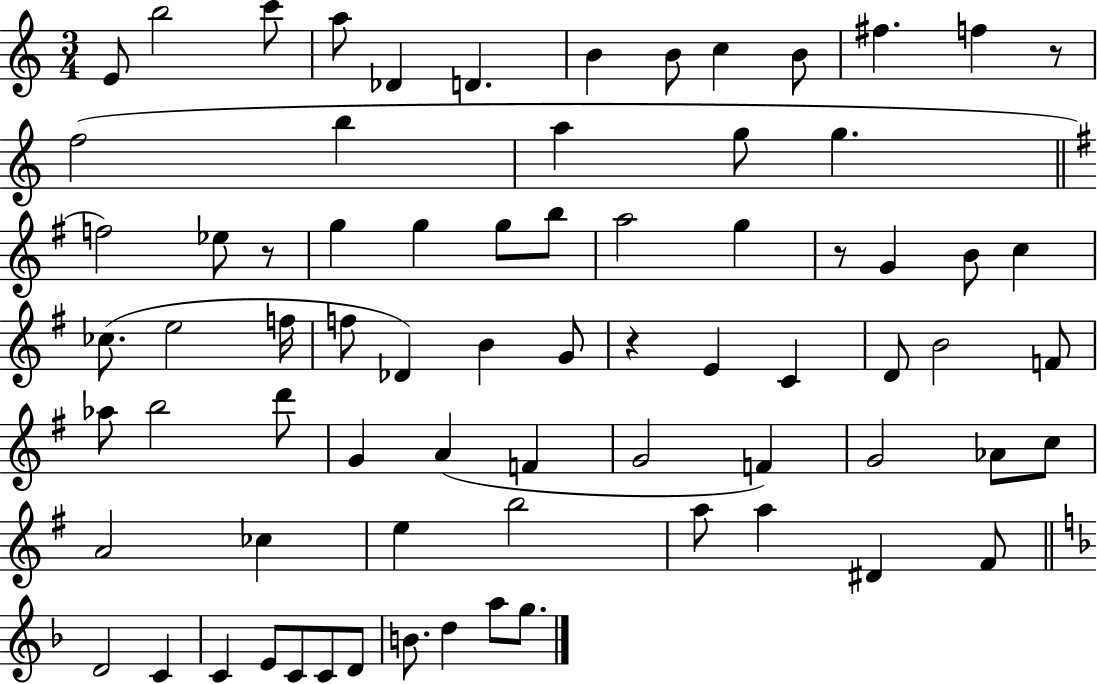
{
  \clef treble
  \numericTimeSignature
  \time 3/4
  \key c \major
  e'8 b''2 c'''8 | a''8 des'4 d'4. | b'4 b'8 c''4 b'8 | fis''4. f''4 r8 | \break f''2( b''4 | a''4 g''8 g''4. | \bar "||" \break \key g \major f''2) ees''8 r8 | g''4 g''4 g''8 b''8 | a''2 g''4 | r8 g'4 b'8 c''4 | \break ces''8.( e''2 f''16 | f''8 des'4) b'4 g'8 | r4 e'4 c'4 | d'8 b'2 f'8 | \break aes''8 b''2 d'''8 | g'4 a'4( f'4 | g'2 f'4) | g'2 aes'8 c''8 | \break a'2 ces''4 | e''4 b''2 | a''8 a''4 dis'4 fis'8 | \bar "||" \break \key d \minor d'2 c'4 | c'4 e'8 c'8 c'8 d'8 | b'8. d''4 a''8 g''8. | \bar "|."
}